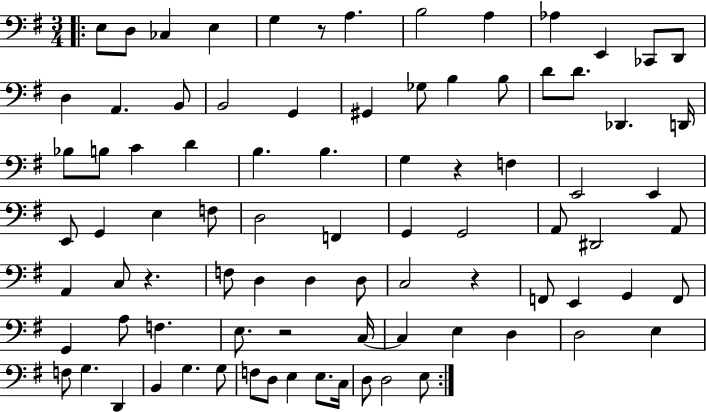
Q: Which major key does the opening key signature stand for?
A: G major